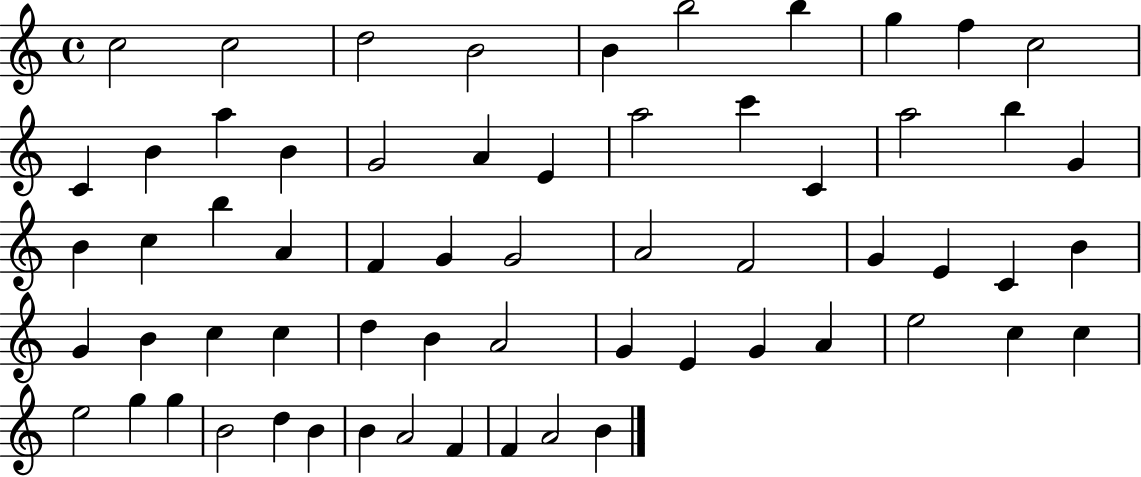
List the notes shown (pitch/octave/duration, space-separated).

C5/h C5/h D5/h B4/h B4/q B5/h B5/q G5/q F5/q C5/h C4/q B4/q A5/q B4/q G4/h A4/q E4/q A5/h C6/q C4/q A5/h B5/q G4/q B4/q C5/q B5/q A4/q F4/q G4/q G4/h A4/h F4/h G4/q E4/q C4/q B4/q G4/q B4/q C5/q C5/q D5/q B4/q A4/h G4/q E4/q G4/q A4/q E5/h C5/q C5/q E5/h G5/q G5/q B4/h D5/q B4/q B4/q A4/h F4/q F4/q A4/h B4/q